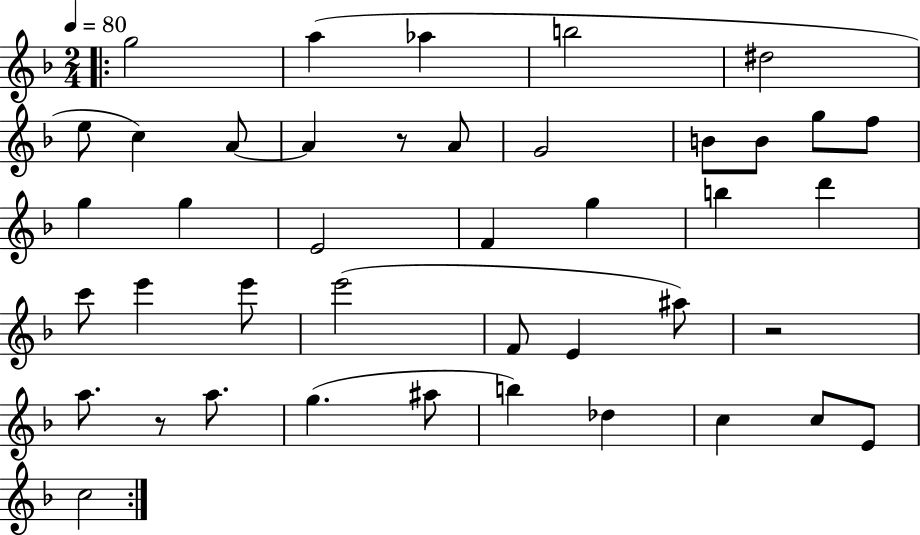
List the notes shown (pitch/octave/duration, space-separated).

G5/h A5/q Ab5/q B5/h D#5/h E5/e C5/q A4/e A4/q R/e A4/e G4/h B4/e B4/e G5/e F5/e G5/q G5/q E4/h F4/q G5/q B5/q D6/q C6/e E6/q E6/e E6/h F4/e E4/q A#5/e R/h A5/e. R/e A5/e. G5/q. A#5/e B5/q Db5/q C5/q C5/e E4/e C5/h